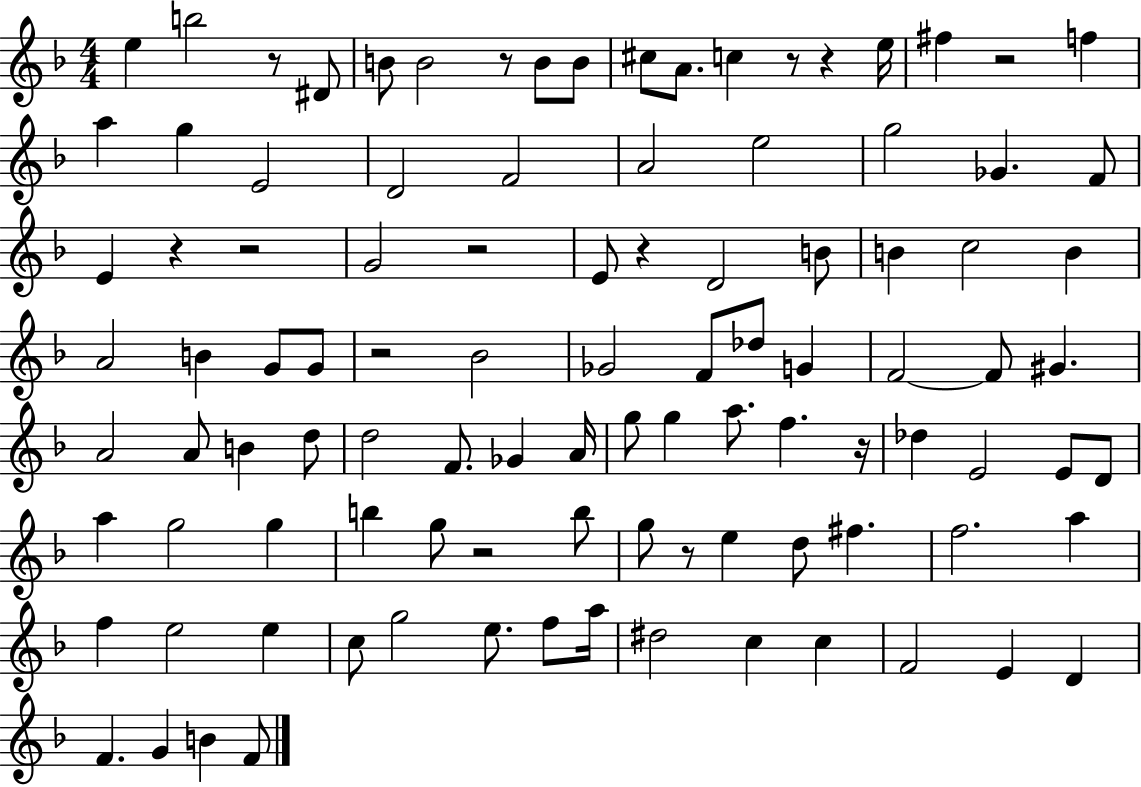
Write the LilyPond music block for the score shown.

{
  \clef treble
  \numericTimeSignature
  \time 4/4
  \key f \major
  e''4 b''2 r8 dis'8 | b'8 b'2 r8 b'8 b'8 | cis''8 a'8. c''4 r8 r4 e''16 | fis''4 r2 f''4 | \break a''4 g''4 e'2 | d'2 f'2 | a'2 e''2 | g''2 ges'4. f'8 | \break e'4 r4 r2 | g'2 r2 | e'8 r4 d'2 b'8 | b'4 c''2 b'4 | \break a'2 b'4 g'8 g'8 | r2 bes'2 | ges'2 f'8 des''8 g'4 | f'2~ f'8 gis'4. | \break a'2 a'8 b'4 d''8 | d''2 f'8. ges'4 a'16 | g''8 g''4 a''8. f''4. r16 | des''4 e'2 e'8 d'8 | \break a''4 g''2 g''4 | b''4 g''8 r2 b''8 | g''8 r8 e''4 d''8 fis''4. | f''2. a''4 | \break f''4 e''2 e''4 | c''8 g''2 e''8. f''8 a''16 | dis''2 c''4 c''4 | f'2 e'4 d'4 | \break f'4. g'4 b'4 f'8 | \bar "|."
}